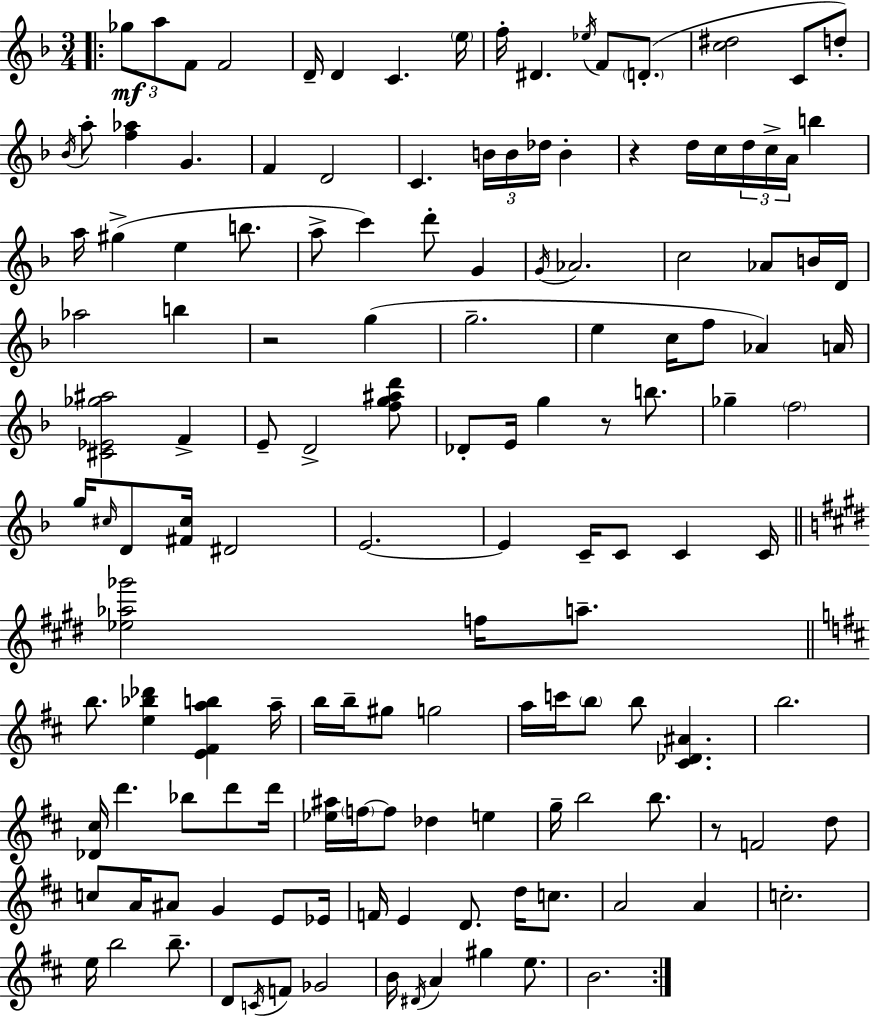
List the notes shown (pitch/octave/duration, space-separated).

3(Gb5/e A5/e F4/e) F4/h D4/s D4/q C4/q. E5/s F5/s D#4/q. {Eb5/s} F4/e D4/e. [C5,D#5]/h C4/e D5/e {Bb4/s} A5/e [F5,Ab5]/q G4/q. F4/q D4/h C4/q. 3(B4/s B4/s Db5/s) B4/q R/q D5/s C5/s 3(D5/s C5/s A4/s) B5/q A5/s G#5/q E5/q B5/e. A5/e C6/q D6/e G4/q {G4/s} Ab4/h. C5/h Ab4/e B4/s D4/s Ab5/h B5/q R/h G5/q G5/h. E5/q C5/s F5/e Ab4/q A4/s [C#4,Eb4,Gb5,A#5]/h F4/q E4/e D4/h [F5,G5,A#5,D6]/e Db4/e E4/s G5/q R/e B5/e. Gb5/q F5/h G5/s {C#5/s} D4/e [F#4,C#5]/s D#4/h E4/h. E4/q C4/s C4/e C4/q C4/s [Eb5,Ab5,Gb6]/h F5/s A5/e. B5/e. [E5,Bb5,Db6]/q [E4,F#4,A5,B5]/q A5/s B5/s B5/s G#5/e G5/h A5/s C6/s B5/e B5/e [C#4,Db4,A#4]/q. B5/h. [Db4,C#5]/s D6/q. Bb5/e D6/e D6/s [Eb5,A#5]/s F5/s F5/e Db5/q E5/q G5/s B5/h B5/e. R/e F4/h D5/e C5/e A4/s A#4/e G4/q E4/e Eb4/s F4/s E4/q D4/e. D5/s C5/e. A4/h A4/q C5/h. E5/s B5/h B5/e. D4/e {C4/s} F4/e Gb4/h B4/s {D#4/s} A4/q G#5/q E5/e. B4/h.